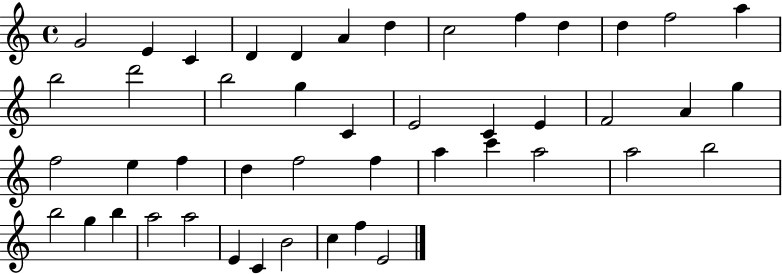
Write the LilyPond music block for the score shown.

{
  \clef treble
  \time 4/4
  \defaultTimeSignature
  \key c \major
  g'2 e'4 c'4 | d'4 d'4 a'4 d''4 | c''2 f''4 d''4 | d''4 f''2 a''4 | \break b''2 d'''2 | b''2 g''4 c'4 | e'2 c'4 e'4 | f'2 a'4 g''4 | \break f''2 e''4 f''4 | d''4 f''2 f''4 | a''4 c'''4 a''2 | a''2 b''2 | \break b''2 g''4 b''4 | a''2 a''2 | e'4 c'4 b'2 | c''4 f''4 e'2 | \break \bar "|."
}